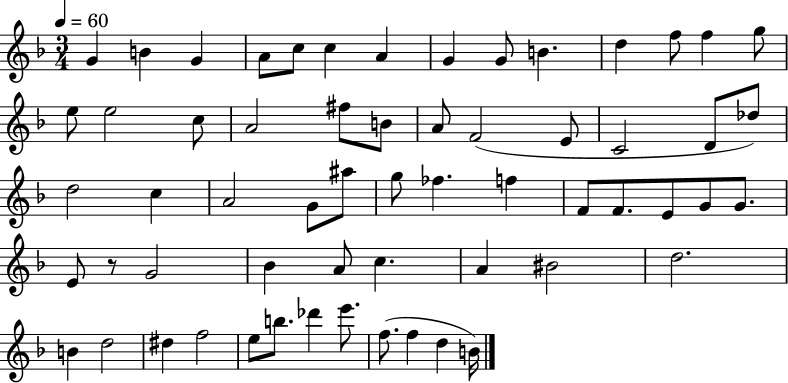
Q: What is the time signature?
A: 3/4